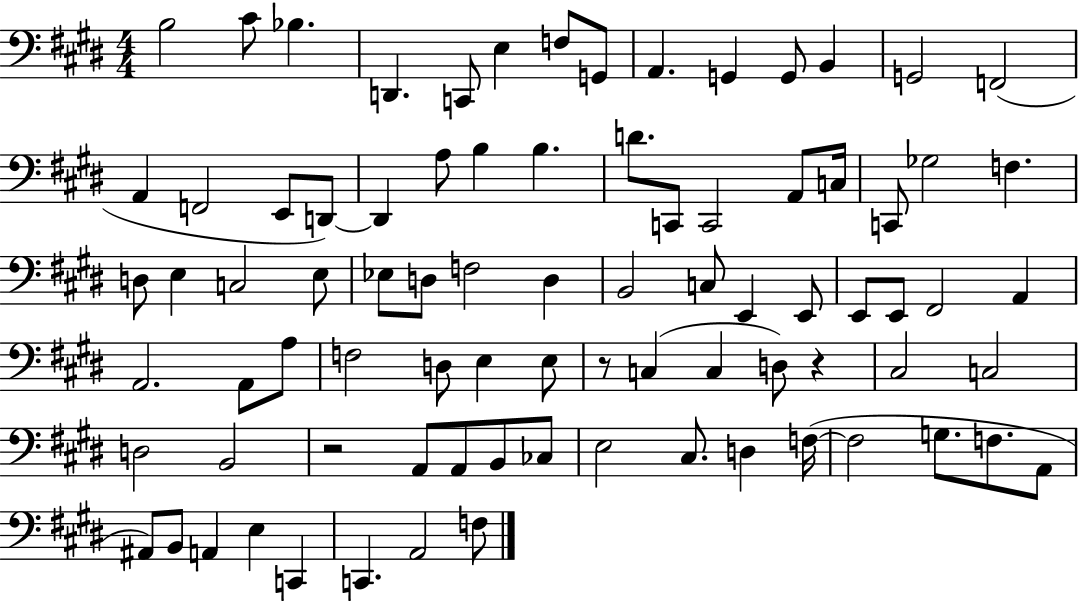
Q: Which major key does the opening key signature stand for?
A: E major